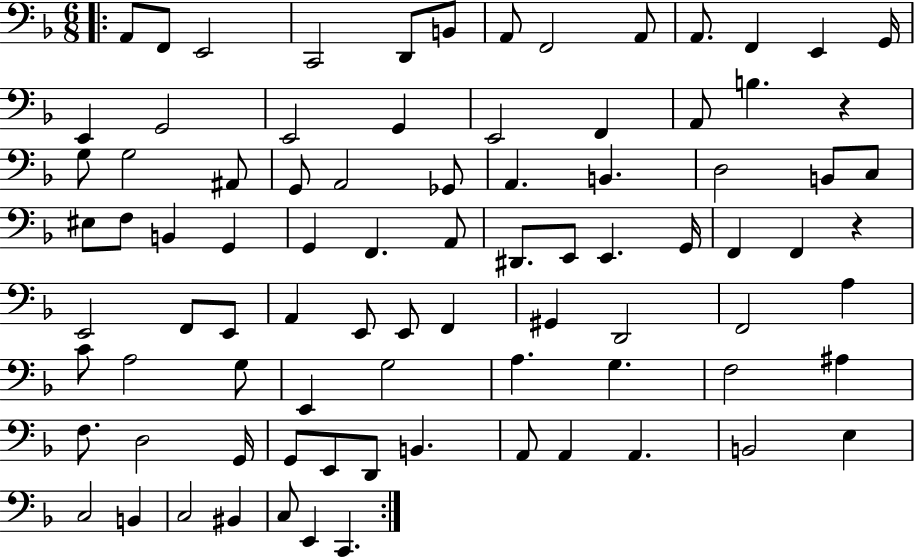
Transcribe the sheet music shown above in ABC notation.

X:1
T:
M:6/8
L:1/8
K:F clef=bass
|: A,, F,, E,,4 | C,,4 D,, =B,, | A,, F,,4 A,, | A,,3/2 F,,2 E,,2 G,,/2 |
E,,2 G,,4 | E,,4 G,,2 | E,,4 F,,2 | A,, =B,3 z2 |
G, G,4 ^A,, | G,, A,,4 _G,, | A,,3 =B,,3 | D,4 =B,, C, |
^E, F, =B,,2 G,,2 | G,,2 F,,3 A,, | ^D,,3/2 E,, E,,3 G,,/2 | F,,2 F,,2 z2 |
E,,4 F,, E,, | A,,2 E,, E,, F,,2 | ^G,,2 D,,4 | F,,4 A,2 |
C A,4 G, | E,,2 G,4 | A,3 G,3 | F,4 ^A,2 |
F,3/2 D,4 G,,/2 | G,, E,, D,, =B,,3 | A,, A,,2 A,,3 | =B,,4 E,2 |
C,4 =B,,2 | C,4 ^B,,2 | C, E,,2 C,,3 :|